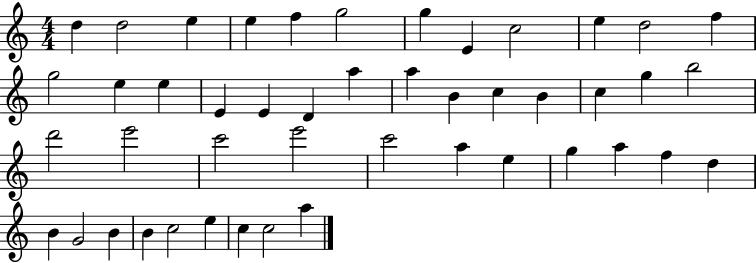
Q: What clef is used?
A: treble